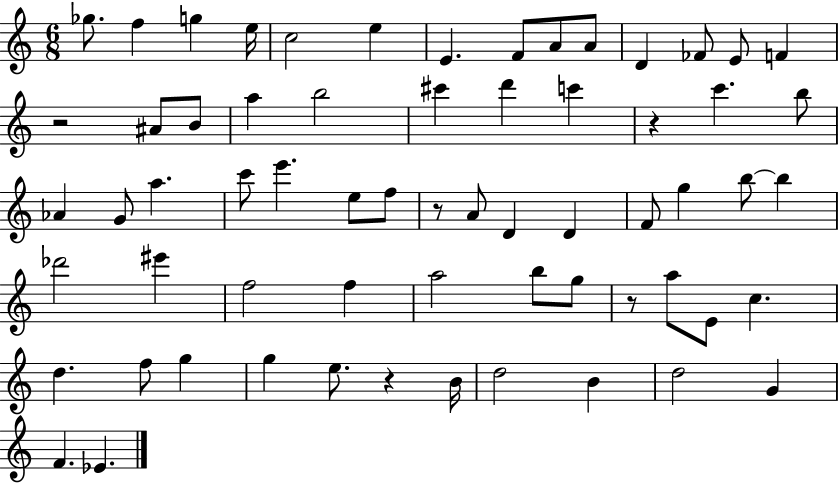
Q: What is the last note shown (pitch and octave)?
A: Eb4